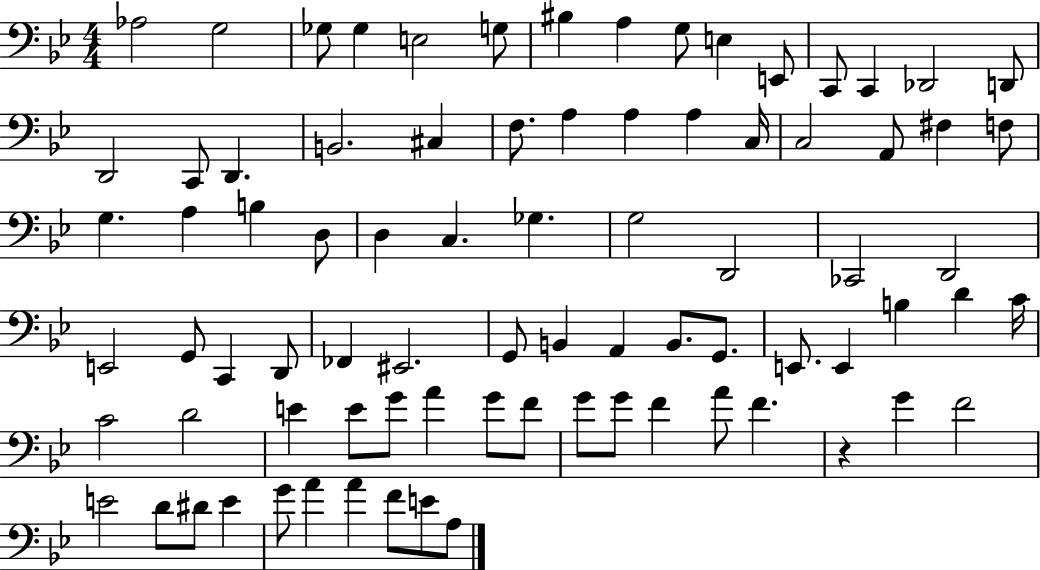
Ab3/h G3/h Gb3/e Gb3/q E3/h G3/e B#3/q A3/q G3/e E3/q E2/e C2/e C2/q Db2/h D2/e D2/h C2/e D2/q. B2/h. C#3/q F3/e. A3/q A3/q A3/q C3/s C3/h A2/e F#3/q F3/e G3/q. A3/q B3/q D3/e D3/q C3/q. Gb3/q. G3/h D2/h Cb2/h D2/h E2/h G2/e C2/q D2/e Fb2/q E#2/h. G2/e B2/q A2/q B2/e. G2/e. E2/e. E2/q B3/q D4/q C4/s C4/h D4/h E4/q E4/e G4/e A4/q G4/e F4/e G4/e G4/e F4/q A4/e F4/q. R/q G4/q F4/h E4/h D4/e D#4/e E4/q G4/e A4/q A4/q F4/e E4/e A3/e